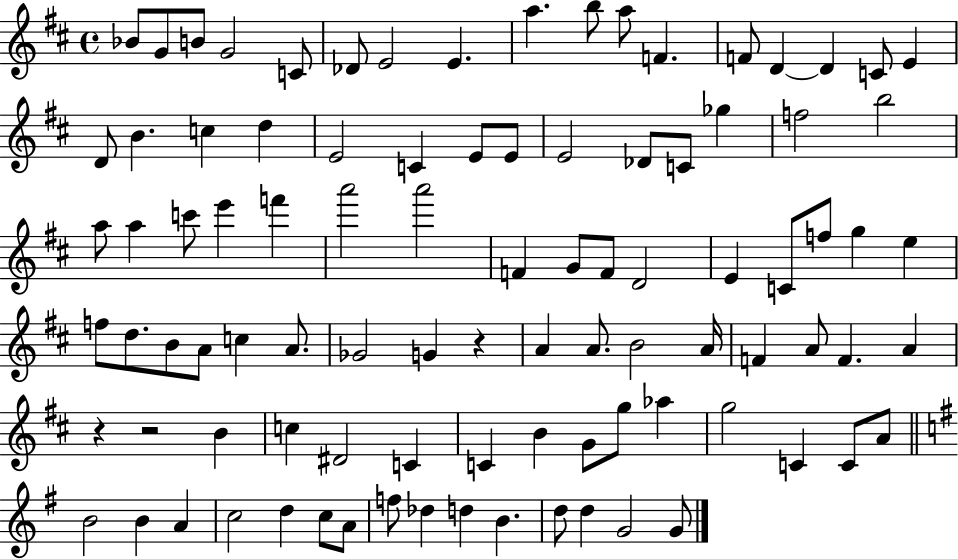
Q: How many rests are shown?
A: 3